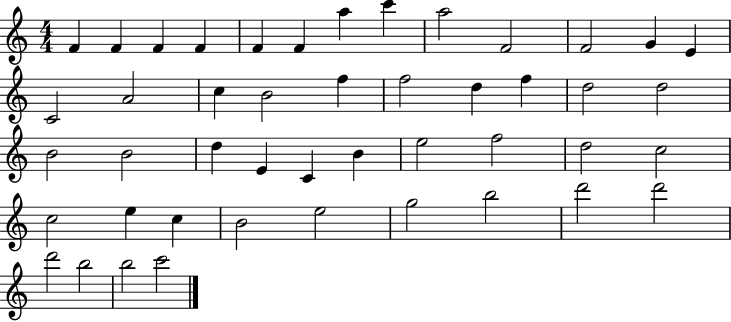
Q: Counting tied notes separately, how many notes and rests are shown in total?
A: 46